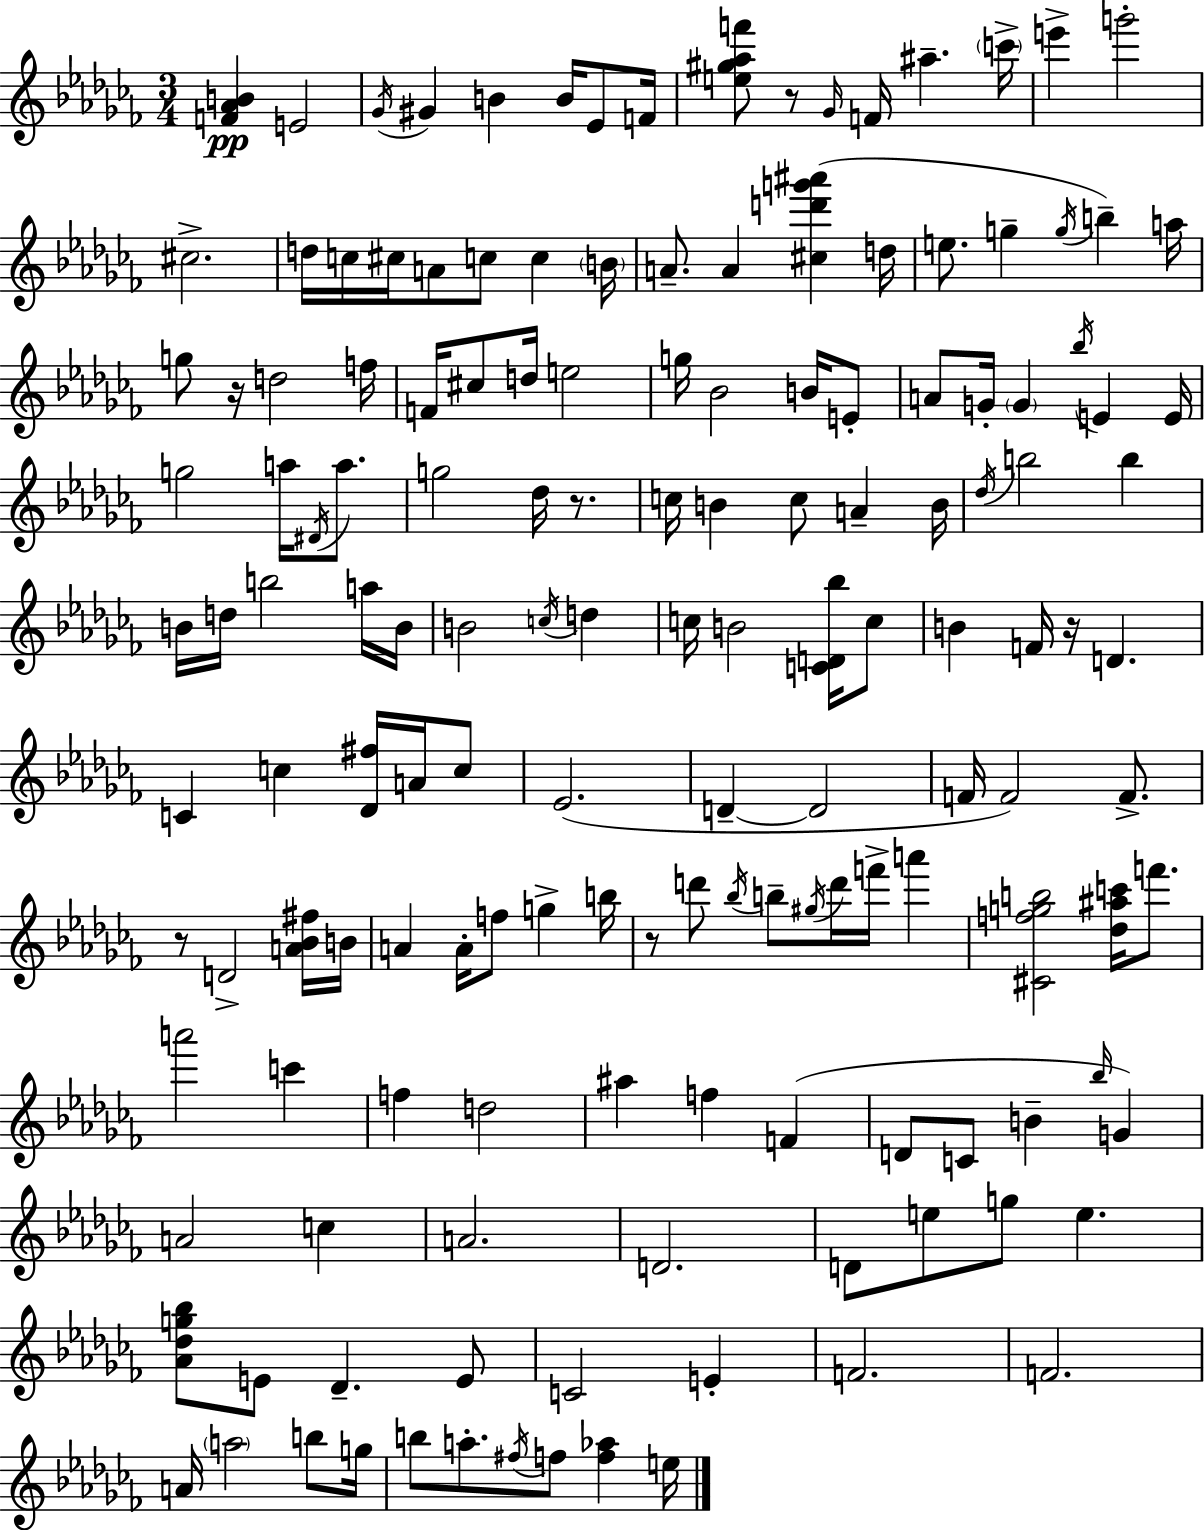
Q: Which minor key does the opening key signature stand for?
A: Ab minor